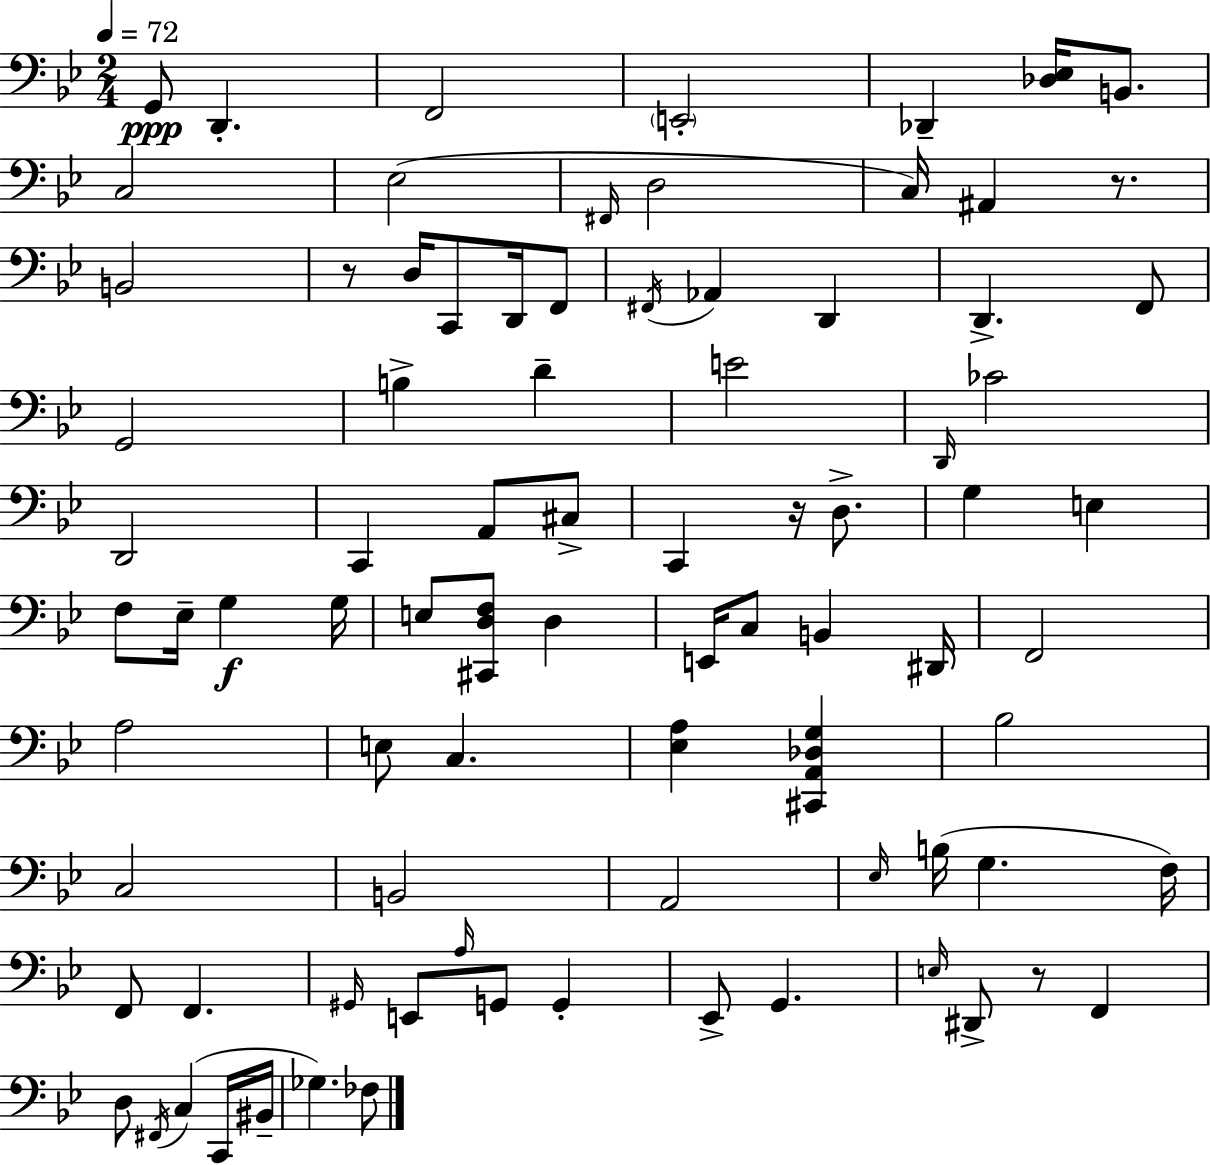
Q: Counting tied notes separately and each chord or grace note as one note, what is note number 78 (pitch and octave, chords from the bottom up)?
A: C2